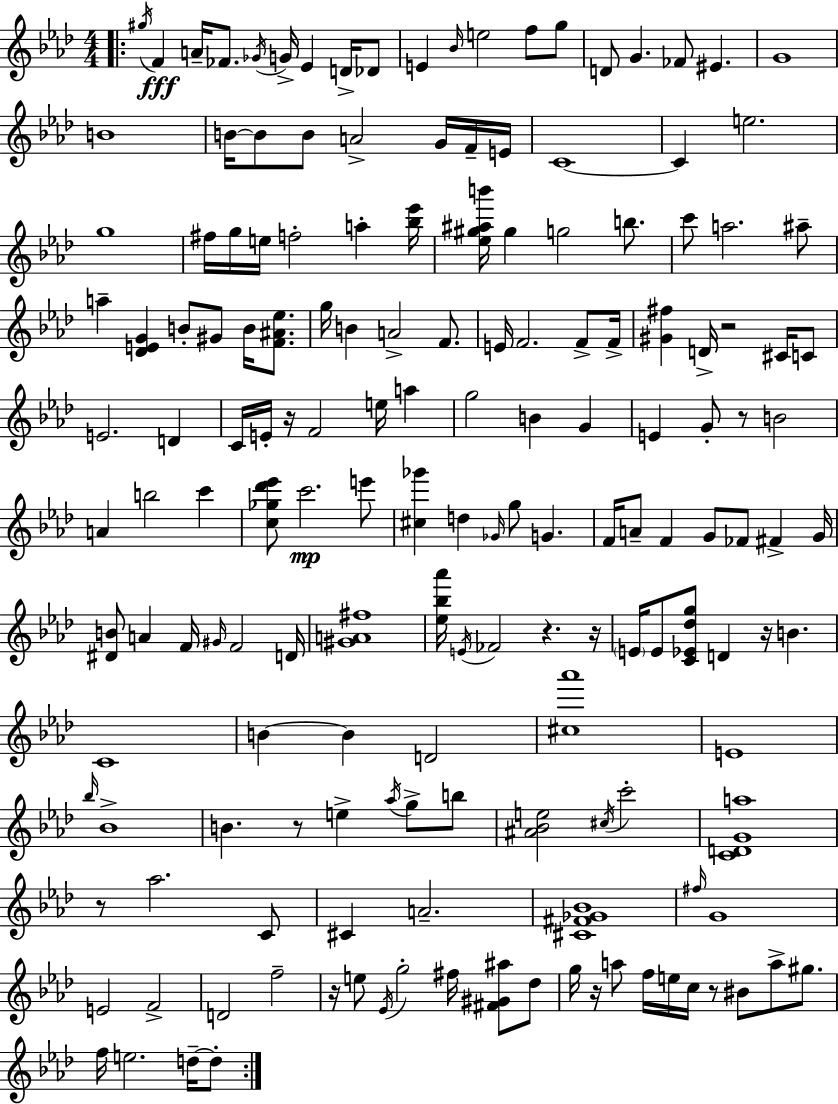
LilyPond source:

{
  \clef treble
  \numericTimeSignature
  \time 4/4
  \key aes \major
  \repeat volta 2 { \bar ".|:" \acciaccatura { gis''16 }\fff f'4 a'16-- fes'8. \acciaccatura { ges'16 } g'16-> ees'4 d'16-> des'8 | e'4 \grace { bes'16 } e''2 f''8 g''8 | d'8 g'4. fes'8 eis'4. | g'1 | \break b'1 | b'16~ b'8 b'8 a'2-> g'16 f'16-- e'16 | c'1~ | c'4 e''2. | \break g''1 | fis''16 g''16 e''16 f''2-. a''4-. <bes'' ees'''>16 | <ees'' gis'' ais'' b'''>16 gis''4 g''2 b''8. | c'''8 a''2. ais''8-- | \break a''4-- <des' e' g'>4 b'8-. gis'8 b'16 <f' ais' ees''>8. | g''16 b'4 a'2-> f'8. | e'16 f'2. f'8-> f'16-> | <gis' fis''>4 d'16-> r2 cis'16 c'8 | \break e'2. d'4 | c'16 e'16-. r16 f'2 e''16 a''4 | g''2 b'4 g'4 | e'4 g'8-. r8 b'2 | \break a'4 b''2 c'''4 | <c'' ges'' des''' ees'''>8 c'''2.\mp e'''8 | <cis'' ges'''>4 d''4 \grace { ges'16 } g''8 g'4. | f'16 a'8-- f'4 g'8 fes'8 fis'4-> g'16 | \break <dis' b'>8 a'4 f'16 \grace { gis'16 } f'2 d'16 | <gis' a' fis''>1 | <ees'' bes'' aes'''>16 \acciaccatura { e'16 } fes'2 r4. r16 | \parenthesize e'16 e'8 <c' ees' des'' g''>8 d'4 r16 b'4. | \break c'1 | b'4~ b'4 d'2 | <cis'' aes'''>1 | e'1 | \break \grace { bes''16 } bes'1-> | b'4. r8 e''4-> \acciaccatura { aes''16 } g''8-> b''8 | <ais' bes' e''>2 \acciaccatura { cis''16 } c'''2-. | <c' d' g' a''>1 | \break r8 aes''2. c'8 | cis'4 a'2.-- | <cis' fis' ges' bes'>1 | \grace { fis''16 } g'1 | \break e'2 f'2-> | d'2 f''2-- | r16 e''8 \acciaccatura { ees'16 } g''2-. fis''16 <fis' gis' ais''>8 des''8 | g''16 r16 a''8 f''16 e''16 c''16 r8 bis'8 a''8-> gis''8. | \break f''16 e''2. d''16--~ d''8-. | }
}